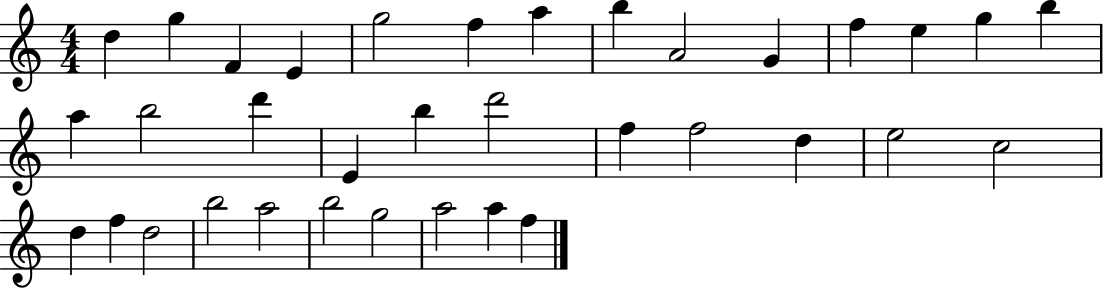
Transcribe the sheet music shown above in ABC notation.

X:1
T:
M:4/4
L:1/8
K:C
d2 g2 F2 E2 | g4 f2 a2 | b2 A4 G2 | f2 e2 g2 b2 |
a2 b4 d'2 | E2 b2 d'4 | f2 f4 d2 | e4 c4 |
d2 f2 d4 | b4 a4 | b4 g4 | a4 a2 f2 |]